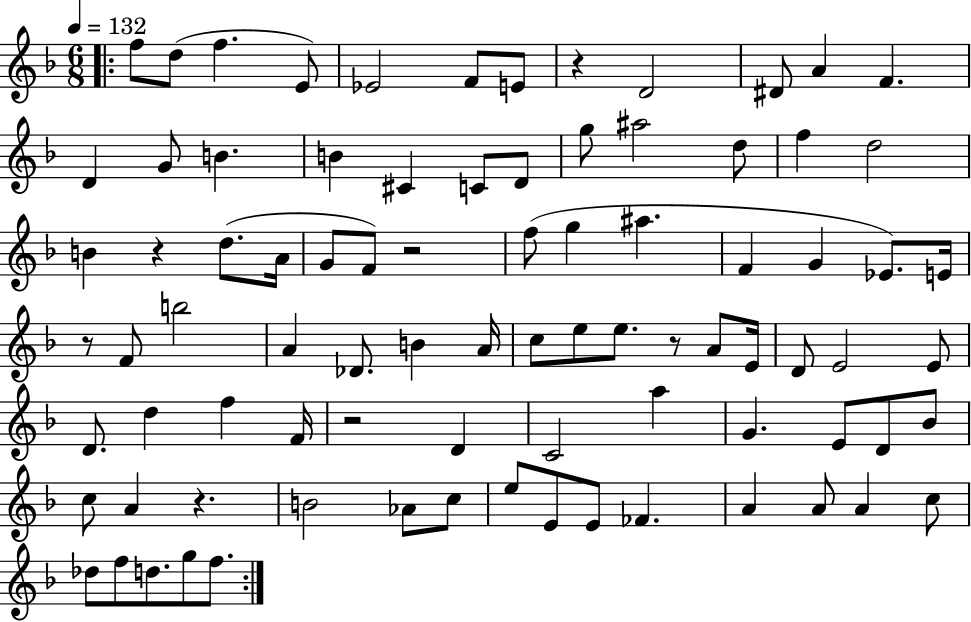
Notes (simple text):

F5/e D5/e F5/q. E4/e Eb4/h F4/e E4/e R/q D4/h D#4/e A4/q F4/q. D4/q G4/e B4/q. B4/q C#4/q C4/e D4/e G5/e A#5/h D5/e F5/q D5/h B4/q R/q D5/e. A4/s G4/e F4/e R/h F5/e G5/q A#5/q. F4/q G4/q Eb4/e. E4/s R/e F4/e B5/h A4/q Db4/e. B4/q A4/s C5/e E5/e E5/e. R/e A4/e E4/s D4/e E4/h E4/e D4/e. D5/q F5/q F4/s R/h D4/q C4/h A5/q G4/q. E4/e D4/e Bb4/e C5/e A4/q R/q. B4/h Ab4/e C5/e E5/e E4/e E4/e Fb4/q. A4/q A4/e A4/q C5/e Db5/e F5/e D5/e. G5/e F5/e.